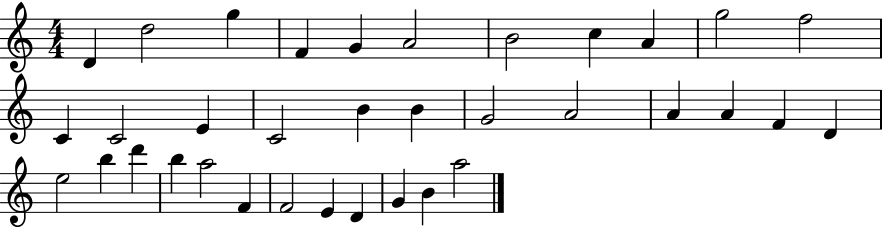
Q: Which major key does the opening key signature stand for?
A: C major